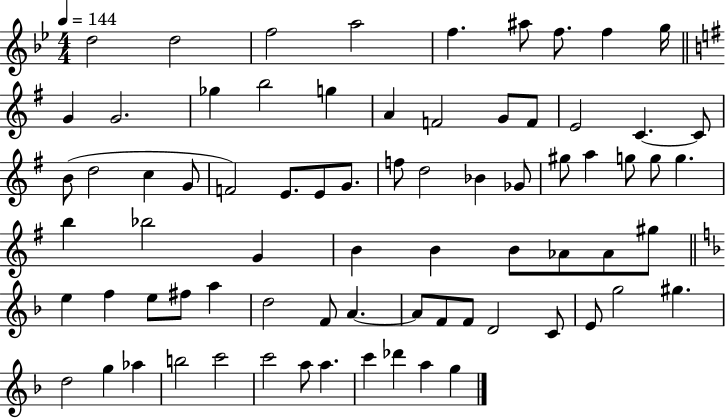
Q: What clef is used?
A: treble